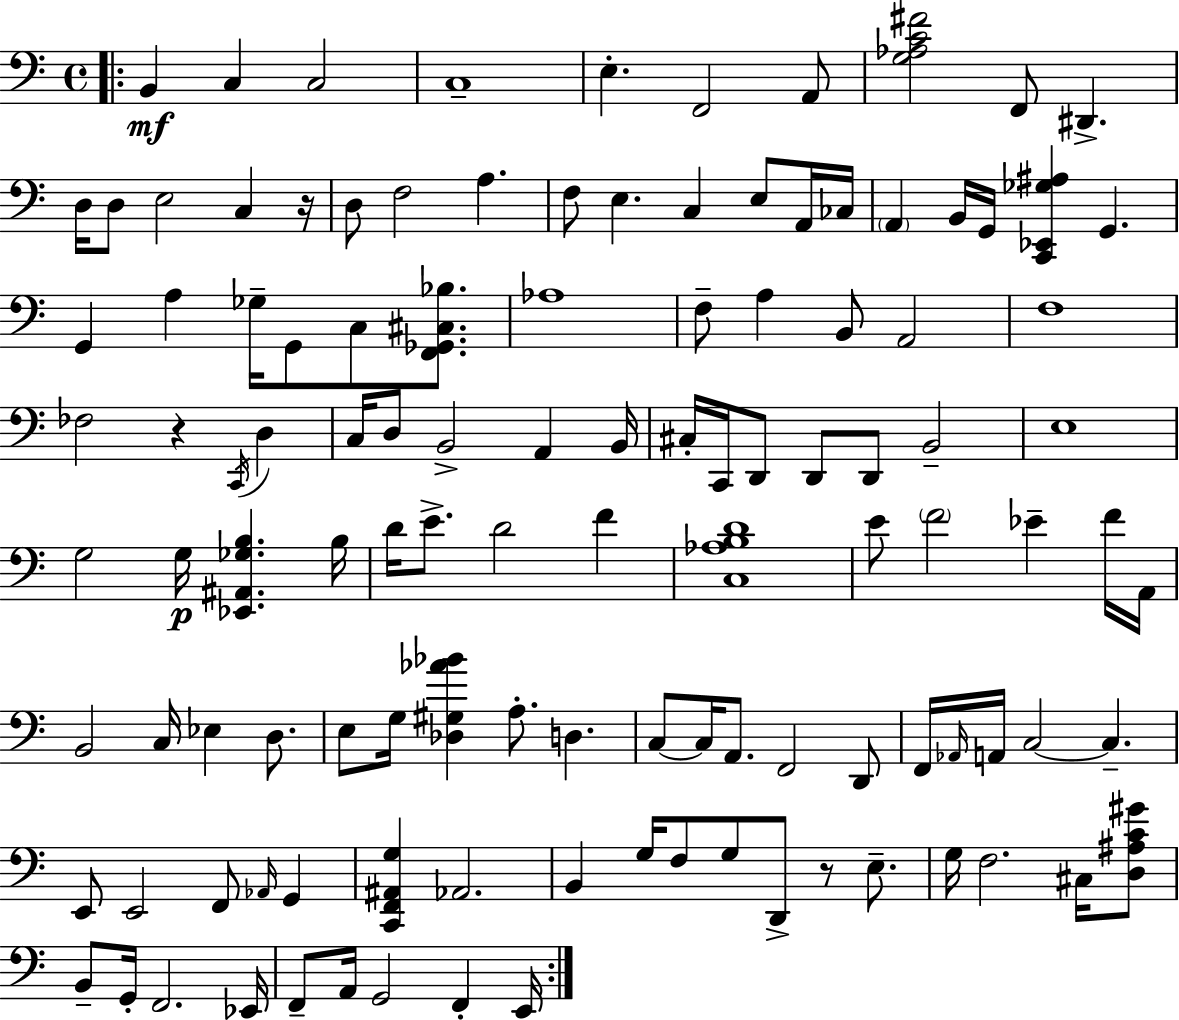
{
  \clef bass
  \time 4/4
  \defaultTimeSignature
  \key c \major
  \repeat volta 2 { \bar ".|:" b,4\mf c4 c2 | c1-- | e4.-. f,2 a,8 | <g aes c' fis'>2 f,8 dis,4.-> | \break d16 d8 e2 c4 r16 | d8 f2 a4. | f8 e4. c4 e8 a,16 ces16 | \parenthesize a,4 b,16 g,16 <c, ees, ges ais>4 g,4. | \break g,4 a4 ges16-- g,8 c8 <f, ges, cis bes>8. | aes1 | f8-- a4 b,8 a,2 | f1 | \break fes2 r4 \acciaccatura { c,16 } d4 | c16 d8 b,2-> a,4 b,16 | cis16-. c,16 d,8 d,8 d,8 b,2-- | e1 | \break g2 g16\p <ees, ais, ges b>4. b16 | d'16 e'8.-> d'2 f'4 | <c aes b d'>1 | e'8 \parenthesize f'2 ees'4-- f'16 a,16 | \break b,2 c16 ees4 d8. | e8 g16 <des gis aes' bes'>4 a8.-. d4. | c8~ c16 a,8. f,2 d,8 | f,16 \grace { aes,16 } a,16 c2~ c4.-- | \break e,8 e,2 f,8 \grace { aes,16 } g,4 | <c, f, ais, g>4 aes,2. | b,4 g16 f8 g8 d,8-> r8 e8.-- | g16 f2. cis16 <d ais c' gis'>8 | \break b,8-- g,16-. f,2. ees,16 | f,8-- a,16 g,2 f,4-. e,16 | }
}